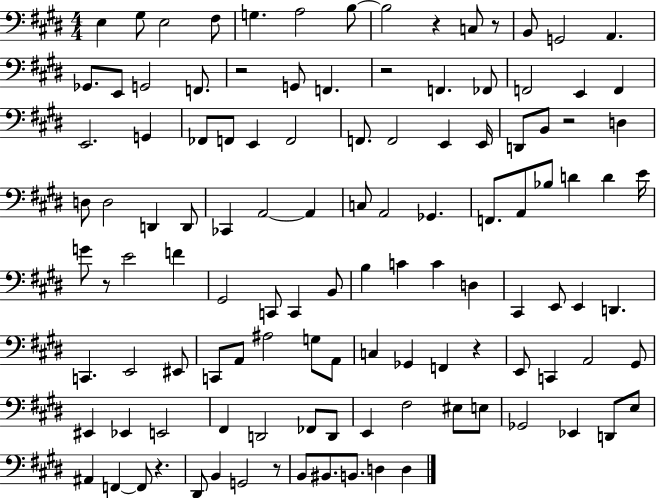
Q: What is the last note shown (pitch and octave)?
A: D3